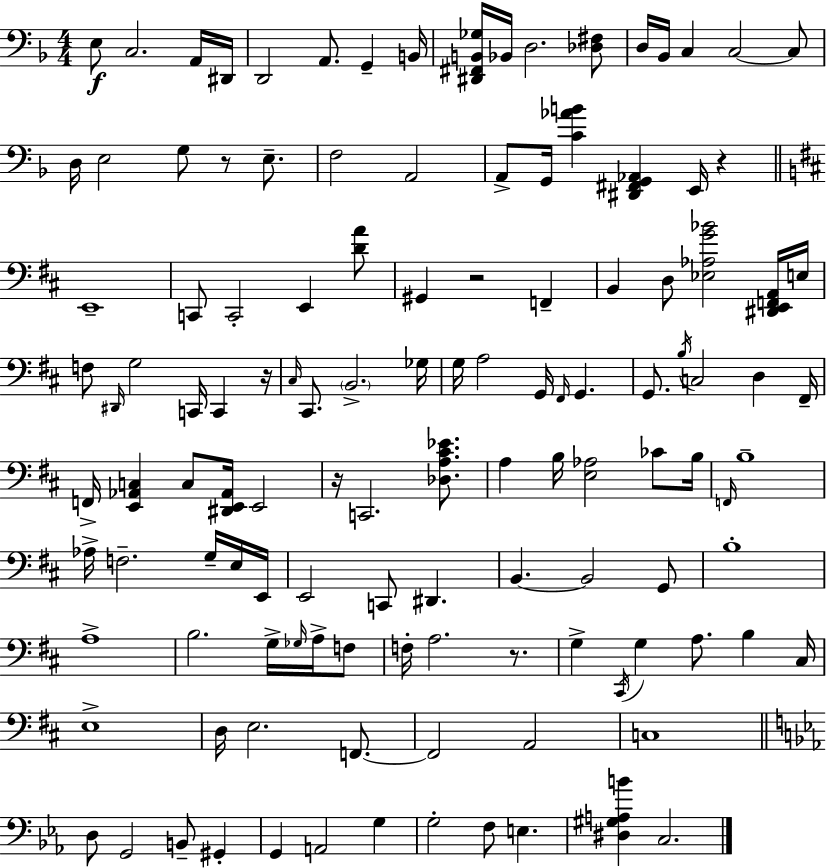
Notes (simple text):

E3/e C3/h. A2/s D#2/s D2/h A2/e. G2/q B2/s [D#2,F#2,B2,Gb3]/s Bb2/s D3/h. [Db3,F#3]/e D3/s Bb2/s C3/q C3/h C3/e D3/s E3/h G3/e R/e E3/e. F3/h A2/h A2/e G2/s [C4,Ab4,B4]/q [D#2,F#2,G2,Ab2]/q E2/s R/q E2/w C2/e C2/h E2/q [D4,A4]/e G#2/q R/h F2/q B2/q D3/e [Eb3,Ab3,G4,Bb4]/h [D#2,E2,F2,A2]/s E3/s F3/e {D#2/s} G3/h C2/s C2/q R/s {C#3/s} C#2/e. B2/h. Gb3/s G3/s A3/h G2/s {F#2/s} G2/q. G2/e. {B3/s} C3/h D3/q F#2/s F2/s [E2,Ab2,C3]/q C3/e [D#2,E2,Ab2]/s E2/h R/s C2/h. [Db3,A3,C#4,Eb4]/e. A3/q B3/s [E3,Ab3]/h Cb4/e B3/s {F2/s} B3/w Ab3/s F3/h. G3/s E3/s E2/s E2/h C2/e D#2/q. B2/q. B2/h G2/e B3/w A3/w B3/h. G3/s {Gb3/s} A3/s F3/e F3/s A3/h. R/e. G3/q {C#2/s} G3/q A3/e. B3/q C#3/s E3/w D3/s E3/h. F2/e. F2/h A2/h C3/w D3/e G2/h B2/e G#2/q G2/q A2/h G3/q G3/h F3/e E3/q. [D#3,G#3,A3,B4]/q C3/h.